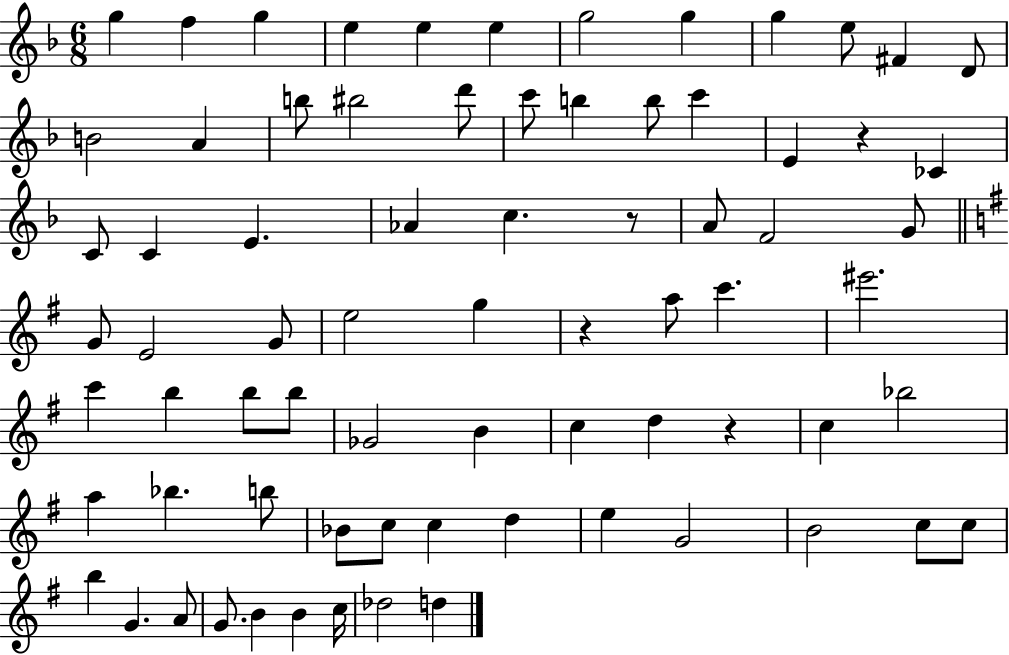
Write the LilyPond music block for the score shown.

{
  \clef treble
  \numericTimeSignature
  \time 6/8
  \key f \major
  g''4 f''4 g''4 | e''4 e''4 e''4 | g''2 g''4 | g''4 e''8 fis'4 d'8 | \break b'2 a'4 | b''8 bis''2 d'''8 | c'''8 b''4 b''8 c'''4 | e'4 r4 ces'4 | \break c'8 c'4 e'4. | aes'4 c''4. r8 | a'8 f'2 g'8 | \bar "||" \break \key g \major g'8 e'2 g'8 | e''2 g''4 | r4 a''8 c'''4. | eis'''2. | \break c'''4 b''4 b''8 b''8 | ges'2 b'4 | c''4 d''4 r4 | c''4 bes''2 | \break a''4 bes''4. b''8 | bes'8 c''8 c''4 d''4 | e''4 g'2 | b'2 c''8 c''8 | \break b''4 g'4. a'8 | g'8. b'4 b'4 c''16 | des''2 d''4 | \bar "|."
}